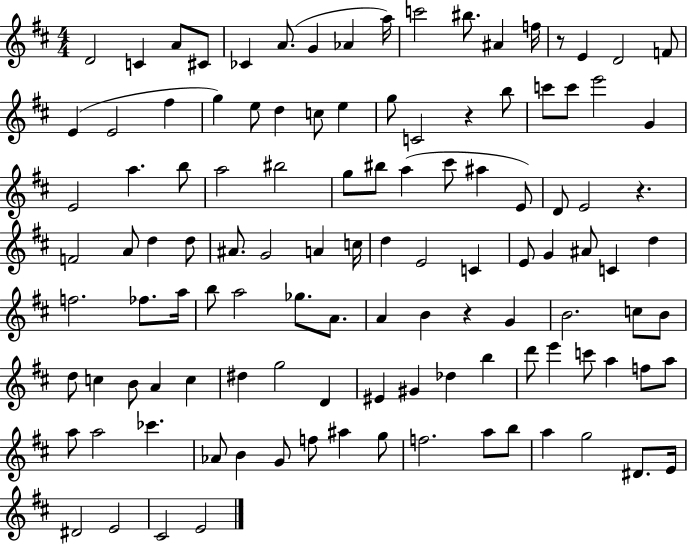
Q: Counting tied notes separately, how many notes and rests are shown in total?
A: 115